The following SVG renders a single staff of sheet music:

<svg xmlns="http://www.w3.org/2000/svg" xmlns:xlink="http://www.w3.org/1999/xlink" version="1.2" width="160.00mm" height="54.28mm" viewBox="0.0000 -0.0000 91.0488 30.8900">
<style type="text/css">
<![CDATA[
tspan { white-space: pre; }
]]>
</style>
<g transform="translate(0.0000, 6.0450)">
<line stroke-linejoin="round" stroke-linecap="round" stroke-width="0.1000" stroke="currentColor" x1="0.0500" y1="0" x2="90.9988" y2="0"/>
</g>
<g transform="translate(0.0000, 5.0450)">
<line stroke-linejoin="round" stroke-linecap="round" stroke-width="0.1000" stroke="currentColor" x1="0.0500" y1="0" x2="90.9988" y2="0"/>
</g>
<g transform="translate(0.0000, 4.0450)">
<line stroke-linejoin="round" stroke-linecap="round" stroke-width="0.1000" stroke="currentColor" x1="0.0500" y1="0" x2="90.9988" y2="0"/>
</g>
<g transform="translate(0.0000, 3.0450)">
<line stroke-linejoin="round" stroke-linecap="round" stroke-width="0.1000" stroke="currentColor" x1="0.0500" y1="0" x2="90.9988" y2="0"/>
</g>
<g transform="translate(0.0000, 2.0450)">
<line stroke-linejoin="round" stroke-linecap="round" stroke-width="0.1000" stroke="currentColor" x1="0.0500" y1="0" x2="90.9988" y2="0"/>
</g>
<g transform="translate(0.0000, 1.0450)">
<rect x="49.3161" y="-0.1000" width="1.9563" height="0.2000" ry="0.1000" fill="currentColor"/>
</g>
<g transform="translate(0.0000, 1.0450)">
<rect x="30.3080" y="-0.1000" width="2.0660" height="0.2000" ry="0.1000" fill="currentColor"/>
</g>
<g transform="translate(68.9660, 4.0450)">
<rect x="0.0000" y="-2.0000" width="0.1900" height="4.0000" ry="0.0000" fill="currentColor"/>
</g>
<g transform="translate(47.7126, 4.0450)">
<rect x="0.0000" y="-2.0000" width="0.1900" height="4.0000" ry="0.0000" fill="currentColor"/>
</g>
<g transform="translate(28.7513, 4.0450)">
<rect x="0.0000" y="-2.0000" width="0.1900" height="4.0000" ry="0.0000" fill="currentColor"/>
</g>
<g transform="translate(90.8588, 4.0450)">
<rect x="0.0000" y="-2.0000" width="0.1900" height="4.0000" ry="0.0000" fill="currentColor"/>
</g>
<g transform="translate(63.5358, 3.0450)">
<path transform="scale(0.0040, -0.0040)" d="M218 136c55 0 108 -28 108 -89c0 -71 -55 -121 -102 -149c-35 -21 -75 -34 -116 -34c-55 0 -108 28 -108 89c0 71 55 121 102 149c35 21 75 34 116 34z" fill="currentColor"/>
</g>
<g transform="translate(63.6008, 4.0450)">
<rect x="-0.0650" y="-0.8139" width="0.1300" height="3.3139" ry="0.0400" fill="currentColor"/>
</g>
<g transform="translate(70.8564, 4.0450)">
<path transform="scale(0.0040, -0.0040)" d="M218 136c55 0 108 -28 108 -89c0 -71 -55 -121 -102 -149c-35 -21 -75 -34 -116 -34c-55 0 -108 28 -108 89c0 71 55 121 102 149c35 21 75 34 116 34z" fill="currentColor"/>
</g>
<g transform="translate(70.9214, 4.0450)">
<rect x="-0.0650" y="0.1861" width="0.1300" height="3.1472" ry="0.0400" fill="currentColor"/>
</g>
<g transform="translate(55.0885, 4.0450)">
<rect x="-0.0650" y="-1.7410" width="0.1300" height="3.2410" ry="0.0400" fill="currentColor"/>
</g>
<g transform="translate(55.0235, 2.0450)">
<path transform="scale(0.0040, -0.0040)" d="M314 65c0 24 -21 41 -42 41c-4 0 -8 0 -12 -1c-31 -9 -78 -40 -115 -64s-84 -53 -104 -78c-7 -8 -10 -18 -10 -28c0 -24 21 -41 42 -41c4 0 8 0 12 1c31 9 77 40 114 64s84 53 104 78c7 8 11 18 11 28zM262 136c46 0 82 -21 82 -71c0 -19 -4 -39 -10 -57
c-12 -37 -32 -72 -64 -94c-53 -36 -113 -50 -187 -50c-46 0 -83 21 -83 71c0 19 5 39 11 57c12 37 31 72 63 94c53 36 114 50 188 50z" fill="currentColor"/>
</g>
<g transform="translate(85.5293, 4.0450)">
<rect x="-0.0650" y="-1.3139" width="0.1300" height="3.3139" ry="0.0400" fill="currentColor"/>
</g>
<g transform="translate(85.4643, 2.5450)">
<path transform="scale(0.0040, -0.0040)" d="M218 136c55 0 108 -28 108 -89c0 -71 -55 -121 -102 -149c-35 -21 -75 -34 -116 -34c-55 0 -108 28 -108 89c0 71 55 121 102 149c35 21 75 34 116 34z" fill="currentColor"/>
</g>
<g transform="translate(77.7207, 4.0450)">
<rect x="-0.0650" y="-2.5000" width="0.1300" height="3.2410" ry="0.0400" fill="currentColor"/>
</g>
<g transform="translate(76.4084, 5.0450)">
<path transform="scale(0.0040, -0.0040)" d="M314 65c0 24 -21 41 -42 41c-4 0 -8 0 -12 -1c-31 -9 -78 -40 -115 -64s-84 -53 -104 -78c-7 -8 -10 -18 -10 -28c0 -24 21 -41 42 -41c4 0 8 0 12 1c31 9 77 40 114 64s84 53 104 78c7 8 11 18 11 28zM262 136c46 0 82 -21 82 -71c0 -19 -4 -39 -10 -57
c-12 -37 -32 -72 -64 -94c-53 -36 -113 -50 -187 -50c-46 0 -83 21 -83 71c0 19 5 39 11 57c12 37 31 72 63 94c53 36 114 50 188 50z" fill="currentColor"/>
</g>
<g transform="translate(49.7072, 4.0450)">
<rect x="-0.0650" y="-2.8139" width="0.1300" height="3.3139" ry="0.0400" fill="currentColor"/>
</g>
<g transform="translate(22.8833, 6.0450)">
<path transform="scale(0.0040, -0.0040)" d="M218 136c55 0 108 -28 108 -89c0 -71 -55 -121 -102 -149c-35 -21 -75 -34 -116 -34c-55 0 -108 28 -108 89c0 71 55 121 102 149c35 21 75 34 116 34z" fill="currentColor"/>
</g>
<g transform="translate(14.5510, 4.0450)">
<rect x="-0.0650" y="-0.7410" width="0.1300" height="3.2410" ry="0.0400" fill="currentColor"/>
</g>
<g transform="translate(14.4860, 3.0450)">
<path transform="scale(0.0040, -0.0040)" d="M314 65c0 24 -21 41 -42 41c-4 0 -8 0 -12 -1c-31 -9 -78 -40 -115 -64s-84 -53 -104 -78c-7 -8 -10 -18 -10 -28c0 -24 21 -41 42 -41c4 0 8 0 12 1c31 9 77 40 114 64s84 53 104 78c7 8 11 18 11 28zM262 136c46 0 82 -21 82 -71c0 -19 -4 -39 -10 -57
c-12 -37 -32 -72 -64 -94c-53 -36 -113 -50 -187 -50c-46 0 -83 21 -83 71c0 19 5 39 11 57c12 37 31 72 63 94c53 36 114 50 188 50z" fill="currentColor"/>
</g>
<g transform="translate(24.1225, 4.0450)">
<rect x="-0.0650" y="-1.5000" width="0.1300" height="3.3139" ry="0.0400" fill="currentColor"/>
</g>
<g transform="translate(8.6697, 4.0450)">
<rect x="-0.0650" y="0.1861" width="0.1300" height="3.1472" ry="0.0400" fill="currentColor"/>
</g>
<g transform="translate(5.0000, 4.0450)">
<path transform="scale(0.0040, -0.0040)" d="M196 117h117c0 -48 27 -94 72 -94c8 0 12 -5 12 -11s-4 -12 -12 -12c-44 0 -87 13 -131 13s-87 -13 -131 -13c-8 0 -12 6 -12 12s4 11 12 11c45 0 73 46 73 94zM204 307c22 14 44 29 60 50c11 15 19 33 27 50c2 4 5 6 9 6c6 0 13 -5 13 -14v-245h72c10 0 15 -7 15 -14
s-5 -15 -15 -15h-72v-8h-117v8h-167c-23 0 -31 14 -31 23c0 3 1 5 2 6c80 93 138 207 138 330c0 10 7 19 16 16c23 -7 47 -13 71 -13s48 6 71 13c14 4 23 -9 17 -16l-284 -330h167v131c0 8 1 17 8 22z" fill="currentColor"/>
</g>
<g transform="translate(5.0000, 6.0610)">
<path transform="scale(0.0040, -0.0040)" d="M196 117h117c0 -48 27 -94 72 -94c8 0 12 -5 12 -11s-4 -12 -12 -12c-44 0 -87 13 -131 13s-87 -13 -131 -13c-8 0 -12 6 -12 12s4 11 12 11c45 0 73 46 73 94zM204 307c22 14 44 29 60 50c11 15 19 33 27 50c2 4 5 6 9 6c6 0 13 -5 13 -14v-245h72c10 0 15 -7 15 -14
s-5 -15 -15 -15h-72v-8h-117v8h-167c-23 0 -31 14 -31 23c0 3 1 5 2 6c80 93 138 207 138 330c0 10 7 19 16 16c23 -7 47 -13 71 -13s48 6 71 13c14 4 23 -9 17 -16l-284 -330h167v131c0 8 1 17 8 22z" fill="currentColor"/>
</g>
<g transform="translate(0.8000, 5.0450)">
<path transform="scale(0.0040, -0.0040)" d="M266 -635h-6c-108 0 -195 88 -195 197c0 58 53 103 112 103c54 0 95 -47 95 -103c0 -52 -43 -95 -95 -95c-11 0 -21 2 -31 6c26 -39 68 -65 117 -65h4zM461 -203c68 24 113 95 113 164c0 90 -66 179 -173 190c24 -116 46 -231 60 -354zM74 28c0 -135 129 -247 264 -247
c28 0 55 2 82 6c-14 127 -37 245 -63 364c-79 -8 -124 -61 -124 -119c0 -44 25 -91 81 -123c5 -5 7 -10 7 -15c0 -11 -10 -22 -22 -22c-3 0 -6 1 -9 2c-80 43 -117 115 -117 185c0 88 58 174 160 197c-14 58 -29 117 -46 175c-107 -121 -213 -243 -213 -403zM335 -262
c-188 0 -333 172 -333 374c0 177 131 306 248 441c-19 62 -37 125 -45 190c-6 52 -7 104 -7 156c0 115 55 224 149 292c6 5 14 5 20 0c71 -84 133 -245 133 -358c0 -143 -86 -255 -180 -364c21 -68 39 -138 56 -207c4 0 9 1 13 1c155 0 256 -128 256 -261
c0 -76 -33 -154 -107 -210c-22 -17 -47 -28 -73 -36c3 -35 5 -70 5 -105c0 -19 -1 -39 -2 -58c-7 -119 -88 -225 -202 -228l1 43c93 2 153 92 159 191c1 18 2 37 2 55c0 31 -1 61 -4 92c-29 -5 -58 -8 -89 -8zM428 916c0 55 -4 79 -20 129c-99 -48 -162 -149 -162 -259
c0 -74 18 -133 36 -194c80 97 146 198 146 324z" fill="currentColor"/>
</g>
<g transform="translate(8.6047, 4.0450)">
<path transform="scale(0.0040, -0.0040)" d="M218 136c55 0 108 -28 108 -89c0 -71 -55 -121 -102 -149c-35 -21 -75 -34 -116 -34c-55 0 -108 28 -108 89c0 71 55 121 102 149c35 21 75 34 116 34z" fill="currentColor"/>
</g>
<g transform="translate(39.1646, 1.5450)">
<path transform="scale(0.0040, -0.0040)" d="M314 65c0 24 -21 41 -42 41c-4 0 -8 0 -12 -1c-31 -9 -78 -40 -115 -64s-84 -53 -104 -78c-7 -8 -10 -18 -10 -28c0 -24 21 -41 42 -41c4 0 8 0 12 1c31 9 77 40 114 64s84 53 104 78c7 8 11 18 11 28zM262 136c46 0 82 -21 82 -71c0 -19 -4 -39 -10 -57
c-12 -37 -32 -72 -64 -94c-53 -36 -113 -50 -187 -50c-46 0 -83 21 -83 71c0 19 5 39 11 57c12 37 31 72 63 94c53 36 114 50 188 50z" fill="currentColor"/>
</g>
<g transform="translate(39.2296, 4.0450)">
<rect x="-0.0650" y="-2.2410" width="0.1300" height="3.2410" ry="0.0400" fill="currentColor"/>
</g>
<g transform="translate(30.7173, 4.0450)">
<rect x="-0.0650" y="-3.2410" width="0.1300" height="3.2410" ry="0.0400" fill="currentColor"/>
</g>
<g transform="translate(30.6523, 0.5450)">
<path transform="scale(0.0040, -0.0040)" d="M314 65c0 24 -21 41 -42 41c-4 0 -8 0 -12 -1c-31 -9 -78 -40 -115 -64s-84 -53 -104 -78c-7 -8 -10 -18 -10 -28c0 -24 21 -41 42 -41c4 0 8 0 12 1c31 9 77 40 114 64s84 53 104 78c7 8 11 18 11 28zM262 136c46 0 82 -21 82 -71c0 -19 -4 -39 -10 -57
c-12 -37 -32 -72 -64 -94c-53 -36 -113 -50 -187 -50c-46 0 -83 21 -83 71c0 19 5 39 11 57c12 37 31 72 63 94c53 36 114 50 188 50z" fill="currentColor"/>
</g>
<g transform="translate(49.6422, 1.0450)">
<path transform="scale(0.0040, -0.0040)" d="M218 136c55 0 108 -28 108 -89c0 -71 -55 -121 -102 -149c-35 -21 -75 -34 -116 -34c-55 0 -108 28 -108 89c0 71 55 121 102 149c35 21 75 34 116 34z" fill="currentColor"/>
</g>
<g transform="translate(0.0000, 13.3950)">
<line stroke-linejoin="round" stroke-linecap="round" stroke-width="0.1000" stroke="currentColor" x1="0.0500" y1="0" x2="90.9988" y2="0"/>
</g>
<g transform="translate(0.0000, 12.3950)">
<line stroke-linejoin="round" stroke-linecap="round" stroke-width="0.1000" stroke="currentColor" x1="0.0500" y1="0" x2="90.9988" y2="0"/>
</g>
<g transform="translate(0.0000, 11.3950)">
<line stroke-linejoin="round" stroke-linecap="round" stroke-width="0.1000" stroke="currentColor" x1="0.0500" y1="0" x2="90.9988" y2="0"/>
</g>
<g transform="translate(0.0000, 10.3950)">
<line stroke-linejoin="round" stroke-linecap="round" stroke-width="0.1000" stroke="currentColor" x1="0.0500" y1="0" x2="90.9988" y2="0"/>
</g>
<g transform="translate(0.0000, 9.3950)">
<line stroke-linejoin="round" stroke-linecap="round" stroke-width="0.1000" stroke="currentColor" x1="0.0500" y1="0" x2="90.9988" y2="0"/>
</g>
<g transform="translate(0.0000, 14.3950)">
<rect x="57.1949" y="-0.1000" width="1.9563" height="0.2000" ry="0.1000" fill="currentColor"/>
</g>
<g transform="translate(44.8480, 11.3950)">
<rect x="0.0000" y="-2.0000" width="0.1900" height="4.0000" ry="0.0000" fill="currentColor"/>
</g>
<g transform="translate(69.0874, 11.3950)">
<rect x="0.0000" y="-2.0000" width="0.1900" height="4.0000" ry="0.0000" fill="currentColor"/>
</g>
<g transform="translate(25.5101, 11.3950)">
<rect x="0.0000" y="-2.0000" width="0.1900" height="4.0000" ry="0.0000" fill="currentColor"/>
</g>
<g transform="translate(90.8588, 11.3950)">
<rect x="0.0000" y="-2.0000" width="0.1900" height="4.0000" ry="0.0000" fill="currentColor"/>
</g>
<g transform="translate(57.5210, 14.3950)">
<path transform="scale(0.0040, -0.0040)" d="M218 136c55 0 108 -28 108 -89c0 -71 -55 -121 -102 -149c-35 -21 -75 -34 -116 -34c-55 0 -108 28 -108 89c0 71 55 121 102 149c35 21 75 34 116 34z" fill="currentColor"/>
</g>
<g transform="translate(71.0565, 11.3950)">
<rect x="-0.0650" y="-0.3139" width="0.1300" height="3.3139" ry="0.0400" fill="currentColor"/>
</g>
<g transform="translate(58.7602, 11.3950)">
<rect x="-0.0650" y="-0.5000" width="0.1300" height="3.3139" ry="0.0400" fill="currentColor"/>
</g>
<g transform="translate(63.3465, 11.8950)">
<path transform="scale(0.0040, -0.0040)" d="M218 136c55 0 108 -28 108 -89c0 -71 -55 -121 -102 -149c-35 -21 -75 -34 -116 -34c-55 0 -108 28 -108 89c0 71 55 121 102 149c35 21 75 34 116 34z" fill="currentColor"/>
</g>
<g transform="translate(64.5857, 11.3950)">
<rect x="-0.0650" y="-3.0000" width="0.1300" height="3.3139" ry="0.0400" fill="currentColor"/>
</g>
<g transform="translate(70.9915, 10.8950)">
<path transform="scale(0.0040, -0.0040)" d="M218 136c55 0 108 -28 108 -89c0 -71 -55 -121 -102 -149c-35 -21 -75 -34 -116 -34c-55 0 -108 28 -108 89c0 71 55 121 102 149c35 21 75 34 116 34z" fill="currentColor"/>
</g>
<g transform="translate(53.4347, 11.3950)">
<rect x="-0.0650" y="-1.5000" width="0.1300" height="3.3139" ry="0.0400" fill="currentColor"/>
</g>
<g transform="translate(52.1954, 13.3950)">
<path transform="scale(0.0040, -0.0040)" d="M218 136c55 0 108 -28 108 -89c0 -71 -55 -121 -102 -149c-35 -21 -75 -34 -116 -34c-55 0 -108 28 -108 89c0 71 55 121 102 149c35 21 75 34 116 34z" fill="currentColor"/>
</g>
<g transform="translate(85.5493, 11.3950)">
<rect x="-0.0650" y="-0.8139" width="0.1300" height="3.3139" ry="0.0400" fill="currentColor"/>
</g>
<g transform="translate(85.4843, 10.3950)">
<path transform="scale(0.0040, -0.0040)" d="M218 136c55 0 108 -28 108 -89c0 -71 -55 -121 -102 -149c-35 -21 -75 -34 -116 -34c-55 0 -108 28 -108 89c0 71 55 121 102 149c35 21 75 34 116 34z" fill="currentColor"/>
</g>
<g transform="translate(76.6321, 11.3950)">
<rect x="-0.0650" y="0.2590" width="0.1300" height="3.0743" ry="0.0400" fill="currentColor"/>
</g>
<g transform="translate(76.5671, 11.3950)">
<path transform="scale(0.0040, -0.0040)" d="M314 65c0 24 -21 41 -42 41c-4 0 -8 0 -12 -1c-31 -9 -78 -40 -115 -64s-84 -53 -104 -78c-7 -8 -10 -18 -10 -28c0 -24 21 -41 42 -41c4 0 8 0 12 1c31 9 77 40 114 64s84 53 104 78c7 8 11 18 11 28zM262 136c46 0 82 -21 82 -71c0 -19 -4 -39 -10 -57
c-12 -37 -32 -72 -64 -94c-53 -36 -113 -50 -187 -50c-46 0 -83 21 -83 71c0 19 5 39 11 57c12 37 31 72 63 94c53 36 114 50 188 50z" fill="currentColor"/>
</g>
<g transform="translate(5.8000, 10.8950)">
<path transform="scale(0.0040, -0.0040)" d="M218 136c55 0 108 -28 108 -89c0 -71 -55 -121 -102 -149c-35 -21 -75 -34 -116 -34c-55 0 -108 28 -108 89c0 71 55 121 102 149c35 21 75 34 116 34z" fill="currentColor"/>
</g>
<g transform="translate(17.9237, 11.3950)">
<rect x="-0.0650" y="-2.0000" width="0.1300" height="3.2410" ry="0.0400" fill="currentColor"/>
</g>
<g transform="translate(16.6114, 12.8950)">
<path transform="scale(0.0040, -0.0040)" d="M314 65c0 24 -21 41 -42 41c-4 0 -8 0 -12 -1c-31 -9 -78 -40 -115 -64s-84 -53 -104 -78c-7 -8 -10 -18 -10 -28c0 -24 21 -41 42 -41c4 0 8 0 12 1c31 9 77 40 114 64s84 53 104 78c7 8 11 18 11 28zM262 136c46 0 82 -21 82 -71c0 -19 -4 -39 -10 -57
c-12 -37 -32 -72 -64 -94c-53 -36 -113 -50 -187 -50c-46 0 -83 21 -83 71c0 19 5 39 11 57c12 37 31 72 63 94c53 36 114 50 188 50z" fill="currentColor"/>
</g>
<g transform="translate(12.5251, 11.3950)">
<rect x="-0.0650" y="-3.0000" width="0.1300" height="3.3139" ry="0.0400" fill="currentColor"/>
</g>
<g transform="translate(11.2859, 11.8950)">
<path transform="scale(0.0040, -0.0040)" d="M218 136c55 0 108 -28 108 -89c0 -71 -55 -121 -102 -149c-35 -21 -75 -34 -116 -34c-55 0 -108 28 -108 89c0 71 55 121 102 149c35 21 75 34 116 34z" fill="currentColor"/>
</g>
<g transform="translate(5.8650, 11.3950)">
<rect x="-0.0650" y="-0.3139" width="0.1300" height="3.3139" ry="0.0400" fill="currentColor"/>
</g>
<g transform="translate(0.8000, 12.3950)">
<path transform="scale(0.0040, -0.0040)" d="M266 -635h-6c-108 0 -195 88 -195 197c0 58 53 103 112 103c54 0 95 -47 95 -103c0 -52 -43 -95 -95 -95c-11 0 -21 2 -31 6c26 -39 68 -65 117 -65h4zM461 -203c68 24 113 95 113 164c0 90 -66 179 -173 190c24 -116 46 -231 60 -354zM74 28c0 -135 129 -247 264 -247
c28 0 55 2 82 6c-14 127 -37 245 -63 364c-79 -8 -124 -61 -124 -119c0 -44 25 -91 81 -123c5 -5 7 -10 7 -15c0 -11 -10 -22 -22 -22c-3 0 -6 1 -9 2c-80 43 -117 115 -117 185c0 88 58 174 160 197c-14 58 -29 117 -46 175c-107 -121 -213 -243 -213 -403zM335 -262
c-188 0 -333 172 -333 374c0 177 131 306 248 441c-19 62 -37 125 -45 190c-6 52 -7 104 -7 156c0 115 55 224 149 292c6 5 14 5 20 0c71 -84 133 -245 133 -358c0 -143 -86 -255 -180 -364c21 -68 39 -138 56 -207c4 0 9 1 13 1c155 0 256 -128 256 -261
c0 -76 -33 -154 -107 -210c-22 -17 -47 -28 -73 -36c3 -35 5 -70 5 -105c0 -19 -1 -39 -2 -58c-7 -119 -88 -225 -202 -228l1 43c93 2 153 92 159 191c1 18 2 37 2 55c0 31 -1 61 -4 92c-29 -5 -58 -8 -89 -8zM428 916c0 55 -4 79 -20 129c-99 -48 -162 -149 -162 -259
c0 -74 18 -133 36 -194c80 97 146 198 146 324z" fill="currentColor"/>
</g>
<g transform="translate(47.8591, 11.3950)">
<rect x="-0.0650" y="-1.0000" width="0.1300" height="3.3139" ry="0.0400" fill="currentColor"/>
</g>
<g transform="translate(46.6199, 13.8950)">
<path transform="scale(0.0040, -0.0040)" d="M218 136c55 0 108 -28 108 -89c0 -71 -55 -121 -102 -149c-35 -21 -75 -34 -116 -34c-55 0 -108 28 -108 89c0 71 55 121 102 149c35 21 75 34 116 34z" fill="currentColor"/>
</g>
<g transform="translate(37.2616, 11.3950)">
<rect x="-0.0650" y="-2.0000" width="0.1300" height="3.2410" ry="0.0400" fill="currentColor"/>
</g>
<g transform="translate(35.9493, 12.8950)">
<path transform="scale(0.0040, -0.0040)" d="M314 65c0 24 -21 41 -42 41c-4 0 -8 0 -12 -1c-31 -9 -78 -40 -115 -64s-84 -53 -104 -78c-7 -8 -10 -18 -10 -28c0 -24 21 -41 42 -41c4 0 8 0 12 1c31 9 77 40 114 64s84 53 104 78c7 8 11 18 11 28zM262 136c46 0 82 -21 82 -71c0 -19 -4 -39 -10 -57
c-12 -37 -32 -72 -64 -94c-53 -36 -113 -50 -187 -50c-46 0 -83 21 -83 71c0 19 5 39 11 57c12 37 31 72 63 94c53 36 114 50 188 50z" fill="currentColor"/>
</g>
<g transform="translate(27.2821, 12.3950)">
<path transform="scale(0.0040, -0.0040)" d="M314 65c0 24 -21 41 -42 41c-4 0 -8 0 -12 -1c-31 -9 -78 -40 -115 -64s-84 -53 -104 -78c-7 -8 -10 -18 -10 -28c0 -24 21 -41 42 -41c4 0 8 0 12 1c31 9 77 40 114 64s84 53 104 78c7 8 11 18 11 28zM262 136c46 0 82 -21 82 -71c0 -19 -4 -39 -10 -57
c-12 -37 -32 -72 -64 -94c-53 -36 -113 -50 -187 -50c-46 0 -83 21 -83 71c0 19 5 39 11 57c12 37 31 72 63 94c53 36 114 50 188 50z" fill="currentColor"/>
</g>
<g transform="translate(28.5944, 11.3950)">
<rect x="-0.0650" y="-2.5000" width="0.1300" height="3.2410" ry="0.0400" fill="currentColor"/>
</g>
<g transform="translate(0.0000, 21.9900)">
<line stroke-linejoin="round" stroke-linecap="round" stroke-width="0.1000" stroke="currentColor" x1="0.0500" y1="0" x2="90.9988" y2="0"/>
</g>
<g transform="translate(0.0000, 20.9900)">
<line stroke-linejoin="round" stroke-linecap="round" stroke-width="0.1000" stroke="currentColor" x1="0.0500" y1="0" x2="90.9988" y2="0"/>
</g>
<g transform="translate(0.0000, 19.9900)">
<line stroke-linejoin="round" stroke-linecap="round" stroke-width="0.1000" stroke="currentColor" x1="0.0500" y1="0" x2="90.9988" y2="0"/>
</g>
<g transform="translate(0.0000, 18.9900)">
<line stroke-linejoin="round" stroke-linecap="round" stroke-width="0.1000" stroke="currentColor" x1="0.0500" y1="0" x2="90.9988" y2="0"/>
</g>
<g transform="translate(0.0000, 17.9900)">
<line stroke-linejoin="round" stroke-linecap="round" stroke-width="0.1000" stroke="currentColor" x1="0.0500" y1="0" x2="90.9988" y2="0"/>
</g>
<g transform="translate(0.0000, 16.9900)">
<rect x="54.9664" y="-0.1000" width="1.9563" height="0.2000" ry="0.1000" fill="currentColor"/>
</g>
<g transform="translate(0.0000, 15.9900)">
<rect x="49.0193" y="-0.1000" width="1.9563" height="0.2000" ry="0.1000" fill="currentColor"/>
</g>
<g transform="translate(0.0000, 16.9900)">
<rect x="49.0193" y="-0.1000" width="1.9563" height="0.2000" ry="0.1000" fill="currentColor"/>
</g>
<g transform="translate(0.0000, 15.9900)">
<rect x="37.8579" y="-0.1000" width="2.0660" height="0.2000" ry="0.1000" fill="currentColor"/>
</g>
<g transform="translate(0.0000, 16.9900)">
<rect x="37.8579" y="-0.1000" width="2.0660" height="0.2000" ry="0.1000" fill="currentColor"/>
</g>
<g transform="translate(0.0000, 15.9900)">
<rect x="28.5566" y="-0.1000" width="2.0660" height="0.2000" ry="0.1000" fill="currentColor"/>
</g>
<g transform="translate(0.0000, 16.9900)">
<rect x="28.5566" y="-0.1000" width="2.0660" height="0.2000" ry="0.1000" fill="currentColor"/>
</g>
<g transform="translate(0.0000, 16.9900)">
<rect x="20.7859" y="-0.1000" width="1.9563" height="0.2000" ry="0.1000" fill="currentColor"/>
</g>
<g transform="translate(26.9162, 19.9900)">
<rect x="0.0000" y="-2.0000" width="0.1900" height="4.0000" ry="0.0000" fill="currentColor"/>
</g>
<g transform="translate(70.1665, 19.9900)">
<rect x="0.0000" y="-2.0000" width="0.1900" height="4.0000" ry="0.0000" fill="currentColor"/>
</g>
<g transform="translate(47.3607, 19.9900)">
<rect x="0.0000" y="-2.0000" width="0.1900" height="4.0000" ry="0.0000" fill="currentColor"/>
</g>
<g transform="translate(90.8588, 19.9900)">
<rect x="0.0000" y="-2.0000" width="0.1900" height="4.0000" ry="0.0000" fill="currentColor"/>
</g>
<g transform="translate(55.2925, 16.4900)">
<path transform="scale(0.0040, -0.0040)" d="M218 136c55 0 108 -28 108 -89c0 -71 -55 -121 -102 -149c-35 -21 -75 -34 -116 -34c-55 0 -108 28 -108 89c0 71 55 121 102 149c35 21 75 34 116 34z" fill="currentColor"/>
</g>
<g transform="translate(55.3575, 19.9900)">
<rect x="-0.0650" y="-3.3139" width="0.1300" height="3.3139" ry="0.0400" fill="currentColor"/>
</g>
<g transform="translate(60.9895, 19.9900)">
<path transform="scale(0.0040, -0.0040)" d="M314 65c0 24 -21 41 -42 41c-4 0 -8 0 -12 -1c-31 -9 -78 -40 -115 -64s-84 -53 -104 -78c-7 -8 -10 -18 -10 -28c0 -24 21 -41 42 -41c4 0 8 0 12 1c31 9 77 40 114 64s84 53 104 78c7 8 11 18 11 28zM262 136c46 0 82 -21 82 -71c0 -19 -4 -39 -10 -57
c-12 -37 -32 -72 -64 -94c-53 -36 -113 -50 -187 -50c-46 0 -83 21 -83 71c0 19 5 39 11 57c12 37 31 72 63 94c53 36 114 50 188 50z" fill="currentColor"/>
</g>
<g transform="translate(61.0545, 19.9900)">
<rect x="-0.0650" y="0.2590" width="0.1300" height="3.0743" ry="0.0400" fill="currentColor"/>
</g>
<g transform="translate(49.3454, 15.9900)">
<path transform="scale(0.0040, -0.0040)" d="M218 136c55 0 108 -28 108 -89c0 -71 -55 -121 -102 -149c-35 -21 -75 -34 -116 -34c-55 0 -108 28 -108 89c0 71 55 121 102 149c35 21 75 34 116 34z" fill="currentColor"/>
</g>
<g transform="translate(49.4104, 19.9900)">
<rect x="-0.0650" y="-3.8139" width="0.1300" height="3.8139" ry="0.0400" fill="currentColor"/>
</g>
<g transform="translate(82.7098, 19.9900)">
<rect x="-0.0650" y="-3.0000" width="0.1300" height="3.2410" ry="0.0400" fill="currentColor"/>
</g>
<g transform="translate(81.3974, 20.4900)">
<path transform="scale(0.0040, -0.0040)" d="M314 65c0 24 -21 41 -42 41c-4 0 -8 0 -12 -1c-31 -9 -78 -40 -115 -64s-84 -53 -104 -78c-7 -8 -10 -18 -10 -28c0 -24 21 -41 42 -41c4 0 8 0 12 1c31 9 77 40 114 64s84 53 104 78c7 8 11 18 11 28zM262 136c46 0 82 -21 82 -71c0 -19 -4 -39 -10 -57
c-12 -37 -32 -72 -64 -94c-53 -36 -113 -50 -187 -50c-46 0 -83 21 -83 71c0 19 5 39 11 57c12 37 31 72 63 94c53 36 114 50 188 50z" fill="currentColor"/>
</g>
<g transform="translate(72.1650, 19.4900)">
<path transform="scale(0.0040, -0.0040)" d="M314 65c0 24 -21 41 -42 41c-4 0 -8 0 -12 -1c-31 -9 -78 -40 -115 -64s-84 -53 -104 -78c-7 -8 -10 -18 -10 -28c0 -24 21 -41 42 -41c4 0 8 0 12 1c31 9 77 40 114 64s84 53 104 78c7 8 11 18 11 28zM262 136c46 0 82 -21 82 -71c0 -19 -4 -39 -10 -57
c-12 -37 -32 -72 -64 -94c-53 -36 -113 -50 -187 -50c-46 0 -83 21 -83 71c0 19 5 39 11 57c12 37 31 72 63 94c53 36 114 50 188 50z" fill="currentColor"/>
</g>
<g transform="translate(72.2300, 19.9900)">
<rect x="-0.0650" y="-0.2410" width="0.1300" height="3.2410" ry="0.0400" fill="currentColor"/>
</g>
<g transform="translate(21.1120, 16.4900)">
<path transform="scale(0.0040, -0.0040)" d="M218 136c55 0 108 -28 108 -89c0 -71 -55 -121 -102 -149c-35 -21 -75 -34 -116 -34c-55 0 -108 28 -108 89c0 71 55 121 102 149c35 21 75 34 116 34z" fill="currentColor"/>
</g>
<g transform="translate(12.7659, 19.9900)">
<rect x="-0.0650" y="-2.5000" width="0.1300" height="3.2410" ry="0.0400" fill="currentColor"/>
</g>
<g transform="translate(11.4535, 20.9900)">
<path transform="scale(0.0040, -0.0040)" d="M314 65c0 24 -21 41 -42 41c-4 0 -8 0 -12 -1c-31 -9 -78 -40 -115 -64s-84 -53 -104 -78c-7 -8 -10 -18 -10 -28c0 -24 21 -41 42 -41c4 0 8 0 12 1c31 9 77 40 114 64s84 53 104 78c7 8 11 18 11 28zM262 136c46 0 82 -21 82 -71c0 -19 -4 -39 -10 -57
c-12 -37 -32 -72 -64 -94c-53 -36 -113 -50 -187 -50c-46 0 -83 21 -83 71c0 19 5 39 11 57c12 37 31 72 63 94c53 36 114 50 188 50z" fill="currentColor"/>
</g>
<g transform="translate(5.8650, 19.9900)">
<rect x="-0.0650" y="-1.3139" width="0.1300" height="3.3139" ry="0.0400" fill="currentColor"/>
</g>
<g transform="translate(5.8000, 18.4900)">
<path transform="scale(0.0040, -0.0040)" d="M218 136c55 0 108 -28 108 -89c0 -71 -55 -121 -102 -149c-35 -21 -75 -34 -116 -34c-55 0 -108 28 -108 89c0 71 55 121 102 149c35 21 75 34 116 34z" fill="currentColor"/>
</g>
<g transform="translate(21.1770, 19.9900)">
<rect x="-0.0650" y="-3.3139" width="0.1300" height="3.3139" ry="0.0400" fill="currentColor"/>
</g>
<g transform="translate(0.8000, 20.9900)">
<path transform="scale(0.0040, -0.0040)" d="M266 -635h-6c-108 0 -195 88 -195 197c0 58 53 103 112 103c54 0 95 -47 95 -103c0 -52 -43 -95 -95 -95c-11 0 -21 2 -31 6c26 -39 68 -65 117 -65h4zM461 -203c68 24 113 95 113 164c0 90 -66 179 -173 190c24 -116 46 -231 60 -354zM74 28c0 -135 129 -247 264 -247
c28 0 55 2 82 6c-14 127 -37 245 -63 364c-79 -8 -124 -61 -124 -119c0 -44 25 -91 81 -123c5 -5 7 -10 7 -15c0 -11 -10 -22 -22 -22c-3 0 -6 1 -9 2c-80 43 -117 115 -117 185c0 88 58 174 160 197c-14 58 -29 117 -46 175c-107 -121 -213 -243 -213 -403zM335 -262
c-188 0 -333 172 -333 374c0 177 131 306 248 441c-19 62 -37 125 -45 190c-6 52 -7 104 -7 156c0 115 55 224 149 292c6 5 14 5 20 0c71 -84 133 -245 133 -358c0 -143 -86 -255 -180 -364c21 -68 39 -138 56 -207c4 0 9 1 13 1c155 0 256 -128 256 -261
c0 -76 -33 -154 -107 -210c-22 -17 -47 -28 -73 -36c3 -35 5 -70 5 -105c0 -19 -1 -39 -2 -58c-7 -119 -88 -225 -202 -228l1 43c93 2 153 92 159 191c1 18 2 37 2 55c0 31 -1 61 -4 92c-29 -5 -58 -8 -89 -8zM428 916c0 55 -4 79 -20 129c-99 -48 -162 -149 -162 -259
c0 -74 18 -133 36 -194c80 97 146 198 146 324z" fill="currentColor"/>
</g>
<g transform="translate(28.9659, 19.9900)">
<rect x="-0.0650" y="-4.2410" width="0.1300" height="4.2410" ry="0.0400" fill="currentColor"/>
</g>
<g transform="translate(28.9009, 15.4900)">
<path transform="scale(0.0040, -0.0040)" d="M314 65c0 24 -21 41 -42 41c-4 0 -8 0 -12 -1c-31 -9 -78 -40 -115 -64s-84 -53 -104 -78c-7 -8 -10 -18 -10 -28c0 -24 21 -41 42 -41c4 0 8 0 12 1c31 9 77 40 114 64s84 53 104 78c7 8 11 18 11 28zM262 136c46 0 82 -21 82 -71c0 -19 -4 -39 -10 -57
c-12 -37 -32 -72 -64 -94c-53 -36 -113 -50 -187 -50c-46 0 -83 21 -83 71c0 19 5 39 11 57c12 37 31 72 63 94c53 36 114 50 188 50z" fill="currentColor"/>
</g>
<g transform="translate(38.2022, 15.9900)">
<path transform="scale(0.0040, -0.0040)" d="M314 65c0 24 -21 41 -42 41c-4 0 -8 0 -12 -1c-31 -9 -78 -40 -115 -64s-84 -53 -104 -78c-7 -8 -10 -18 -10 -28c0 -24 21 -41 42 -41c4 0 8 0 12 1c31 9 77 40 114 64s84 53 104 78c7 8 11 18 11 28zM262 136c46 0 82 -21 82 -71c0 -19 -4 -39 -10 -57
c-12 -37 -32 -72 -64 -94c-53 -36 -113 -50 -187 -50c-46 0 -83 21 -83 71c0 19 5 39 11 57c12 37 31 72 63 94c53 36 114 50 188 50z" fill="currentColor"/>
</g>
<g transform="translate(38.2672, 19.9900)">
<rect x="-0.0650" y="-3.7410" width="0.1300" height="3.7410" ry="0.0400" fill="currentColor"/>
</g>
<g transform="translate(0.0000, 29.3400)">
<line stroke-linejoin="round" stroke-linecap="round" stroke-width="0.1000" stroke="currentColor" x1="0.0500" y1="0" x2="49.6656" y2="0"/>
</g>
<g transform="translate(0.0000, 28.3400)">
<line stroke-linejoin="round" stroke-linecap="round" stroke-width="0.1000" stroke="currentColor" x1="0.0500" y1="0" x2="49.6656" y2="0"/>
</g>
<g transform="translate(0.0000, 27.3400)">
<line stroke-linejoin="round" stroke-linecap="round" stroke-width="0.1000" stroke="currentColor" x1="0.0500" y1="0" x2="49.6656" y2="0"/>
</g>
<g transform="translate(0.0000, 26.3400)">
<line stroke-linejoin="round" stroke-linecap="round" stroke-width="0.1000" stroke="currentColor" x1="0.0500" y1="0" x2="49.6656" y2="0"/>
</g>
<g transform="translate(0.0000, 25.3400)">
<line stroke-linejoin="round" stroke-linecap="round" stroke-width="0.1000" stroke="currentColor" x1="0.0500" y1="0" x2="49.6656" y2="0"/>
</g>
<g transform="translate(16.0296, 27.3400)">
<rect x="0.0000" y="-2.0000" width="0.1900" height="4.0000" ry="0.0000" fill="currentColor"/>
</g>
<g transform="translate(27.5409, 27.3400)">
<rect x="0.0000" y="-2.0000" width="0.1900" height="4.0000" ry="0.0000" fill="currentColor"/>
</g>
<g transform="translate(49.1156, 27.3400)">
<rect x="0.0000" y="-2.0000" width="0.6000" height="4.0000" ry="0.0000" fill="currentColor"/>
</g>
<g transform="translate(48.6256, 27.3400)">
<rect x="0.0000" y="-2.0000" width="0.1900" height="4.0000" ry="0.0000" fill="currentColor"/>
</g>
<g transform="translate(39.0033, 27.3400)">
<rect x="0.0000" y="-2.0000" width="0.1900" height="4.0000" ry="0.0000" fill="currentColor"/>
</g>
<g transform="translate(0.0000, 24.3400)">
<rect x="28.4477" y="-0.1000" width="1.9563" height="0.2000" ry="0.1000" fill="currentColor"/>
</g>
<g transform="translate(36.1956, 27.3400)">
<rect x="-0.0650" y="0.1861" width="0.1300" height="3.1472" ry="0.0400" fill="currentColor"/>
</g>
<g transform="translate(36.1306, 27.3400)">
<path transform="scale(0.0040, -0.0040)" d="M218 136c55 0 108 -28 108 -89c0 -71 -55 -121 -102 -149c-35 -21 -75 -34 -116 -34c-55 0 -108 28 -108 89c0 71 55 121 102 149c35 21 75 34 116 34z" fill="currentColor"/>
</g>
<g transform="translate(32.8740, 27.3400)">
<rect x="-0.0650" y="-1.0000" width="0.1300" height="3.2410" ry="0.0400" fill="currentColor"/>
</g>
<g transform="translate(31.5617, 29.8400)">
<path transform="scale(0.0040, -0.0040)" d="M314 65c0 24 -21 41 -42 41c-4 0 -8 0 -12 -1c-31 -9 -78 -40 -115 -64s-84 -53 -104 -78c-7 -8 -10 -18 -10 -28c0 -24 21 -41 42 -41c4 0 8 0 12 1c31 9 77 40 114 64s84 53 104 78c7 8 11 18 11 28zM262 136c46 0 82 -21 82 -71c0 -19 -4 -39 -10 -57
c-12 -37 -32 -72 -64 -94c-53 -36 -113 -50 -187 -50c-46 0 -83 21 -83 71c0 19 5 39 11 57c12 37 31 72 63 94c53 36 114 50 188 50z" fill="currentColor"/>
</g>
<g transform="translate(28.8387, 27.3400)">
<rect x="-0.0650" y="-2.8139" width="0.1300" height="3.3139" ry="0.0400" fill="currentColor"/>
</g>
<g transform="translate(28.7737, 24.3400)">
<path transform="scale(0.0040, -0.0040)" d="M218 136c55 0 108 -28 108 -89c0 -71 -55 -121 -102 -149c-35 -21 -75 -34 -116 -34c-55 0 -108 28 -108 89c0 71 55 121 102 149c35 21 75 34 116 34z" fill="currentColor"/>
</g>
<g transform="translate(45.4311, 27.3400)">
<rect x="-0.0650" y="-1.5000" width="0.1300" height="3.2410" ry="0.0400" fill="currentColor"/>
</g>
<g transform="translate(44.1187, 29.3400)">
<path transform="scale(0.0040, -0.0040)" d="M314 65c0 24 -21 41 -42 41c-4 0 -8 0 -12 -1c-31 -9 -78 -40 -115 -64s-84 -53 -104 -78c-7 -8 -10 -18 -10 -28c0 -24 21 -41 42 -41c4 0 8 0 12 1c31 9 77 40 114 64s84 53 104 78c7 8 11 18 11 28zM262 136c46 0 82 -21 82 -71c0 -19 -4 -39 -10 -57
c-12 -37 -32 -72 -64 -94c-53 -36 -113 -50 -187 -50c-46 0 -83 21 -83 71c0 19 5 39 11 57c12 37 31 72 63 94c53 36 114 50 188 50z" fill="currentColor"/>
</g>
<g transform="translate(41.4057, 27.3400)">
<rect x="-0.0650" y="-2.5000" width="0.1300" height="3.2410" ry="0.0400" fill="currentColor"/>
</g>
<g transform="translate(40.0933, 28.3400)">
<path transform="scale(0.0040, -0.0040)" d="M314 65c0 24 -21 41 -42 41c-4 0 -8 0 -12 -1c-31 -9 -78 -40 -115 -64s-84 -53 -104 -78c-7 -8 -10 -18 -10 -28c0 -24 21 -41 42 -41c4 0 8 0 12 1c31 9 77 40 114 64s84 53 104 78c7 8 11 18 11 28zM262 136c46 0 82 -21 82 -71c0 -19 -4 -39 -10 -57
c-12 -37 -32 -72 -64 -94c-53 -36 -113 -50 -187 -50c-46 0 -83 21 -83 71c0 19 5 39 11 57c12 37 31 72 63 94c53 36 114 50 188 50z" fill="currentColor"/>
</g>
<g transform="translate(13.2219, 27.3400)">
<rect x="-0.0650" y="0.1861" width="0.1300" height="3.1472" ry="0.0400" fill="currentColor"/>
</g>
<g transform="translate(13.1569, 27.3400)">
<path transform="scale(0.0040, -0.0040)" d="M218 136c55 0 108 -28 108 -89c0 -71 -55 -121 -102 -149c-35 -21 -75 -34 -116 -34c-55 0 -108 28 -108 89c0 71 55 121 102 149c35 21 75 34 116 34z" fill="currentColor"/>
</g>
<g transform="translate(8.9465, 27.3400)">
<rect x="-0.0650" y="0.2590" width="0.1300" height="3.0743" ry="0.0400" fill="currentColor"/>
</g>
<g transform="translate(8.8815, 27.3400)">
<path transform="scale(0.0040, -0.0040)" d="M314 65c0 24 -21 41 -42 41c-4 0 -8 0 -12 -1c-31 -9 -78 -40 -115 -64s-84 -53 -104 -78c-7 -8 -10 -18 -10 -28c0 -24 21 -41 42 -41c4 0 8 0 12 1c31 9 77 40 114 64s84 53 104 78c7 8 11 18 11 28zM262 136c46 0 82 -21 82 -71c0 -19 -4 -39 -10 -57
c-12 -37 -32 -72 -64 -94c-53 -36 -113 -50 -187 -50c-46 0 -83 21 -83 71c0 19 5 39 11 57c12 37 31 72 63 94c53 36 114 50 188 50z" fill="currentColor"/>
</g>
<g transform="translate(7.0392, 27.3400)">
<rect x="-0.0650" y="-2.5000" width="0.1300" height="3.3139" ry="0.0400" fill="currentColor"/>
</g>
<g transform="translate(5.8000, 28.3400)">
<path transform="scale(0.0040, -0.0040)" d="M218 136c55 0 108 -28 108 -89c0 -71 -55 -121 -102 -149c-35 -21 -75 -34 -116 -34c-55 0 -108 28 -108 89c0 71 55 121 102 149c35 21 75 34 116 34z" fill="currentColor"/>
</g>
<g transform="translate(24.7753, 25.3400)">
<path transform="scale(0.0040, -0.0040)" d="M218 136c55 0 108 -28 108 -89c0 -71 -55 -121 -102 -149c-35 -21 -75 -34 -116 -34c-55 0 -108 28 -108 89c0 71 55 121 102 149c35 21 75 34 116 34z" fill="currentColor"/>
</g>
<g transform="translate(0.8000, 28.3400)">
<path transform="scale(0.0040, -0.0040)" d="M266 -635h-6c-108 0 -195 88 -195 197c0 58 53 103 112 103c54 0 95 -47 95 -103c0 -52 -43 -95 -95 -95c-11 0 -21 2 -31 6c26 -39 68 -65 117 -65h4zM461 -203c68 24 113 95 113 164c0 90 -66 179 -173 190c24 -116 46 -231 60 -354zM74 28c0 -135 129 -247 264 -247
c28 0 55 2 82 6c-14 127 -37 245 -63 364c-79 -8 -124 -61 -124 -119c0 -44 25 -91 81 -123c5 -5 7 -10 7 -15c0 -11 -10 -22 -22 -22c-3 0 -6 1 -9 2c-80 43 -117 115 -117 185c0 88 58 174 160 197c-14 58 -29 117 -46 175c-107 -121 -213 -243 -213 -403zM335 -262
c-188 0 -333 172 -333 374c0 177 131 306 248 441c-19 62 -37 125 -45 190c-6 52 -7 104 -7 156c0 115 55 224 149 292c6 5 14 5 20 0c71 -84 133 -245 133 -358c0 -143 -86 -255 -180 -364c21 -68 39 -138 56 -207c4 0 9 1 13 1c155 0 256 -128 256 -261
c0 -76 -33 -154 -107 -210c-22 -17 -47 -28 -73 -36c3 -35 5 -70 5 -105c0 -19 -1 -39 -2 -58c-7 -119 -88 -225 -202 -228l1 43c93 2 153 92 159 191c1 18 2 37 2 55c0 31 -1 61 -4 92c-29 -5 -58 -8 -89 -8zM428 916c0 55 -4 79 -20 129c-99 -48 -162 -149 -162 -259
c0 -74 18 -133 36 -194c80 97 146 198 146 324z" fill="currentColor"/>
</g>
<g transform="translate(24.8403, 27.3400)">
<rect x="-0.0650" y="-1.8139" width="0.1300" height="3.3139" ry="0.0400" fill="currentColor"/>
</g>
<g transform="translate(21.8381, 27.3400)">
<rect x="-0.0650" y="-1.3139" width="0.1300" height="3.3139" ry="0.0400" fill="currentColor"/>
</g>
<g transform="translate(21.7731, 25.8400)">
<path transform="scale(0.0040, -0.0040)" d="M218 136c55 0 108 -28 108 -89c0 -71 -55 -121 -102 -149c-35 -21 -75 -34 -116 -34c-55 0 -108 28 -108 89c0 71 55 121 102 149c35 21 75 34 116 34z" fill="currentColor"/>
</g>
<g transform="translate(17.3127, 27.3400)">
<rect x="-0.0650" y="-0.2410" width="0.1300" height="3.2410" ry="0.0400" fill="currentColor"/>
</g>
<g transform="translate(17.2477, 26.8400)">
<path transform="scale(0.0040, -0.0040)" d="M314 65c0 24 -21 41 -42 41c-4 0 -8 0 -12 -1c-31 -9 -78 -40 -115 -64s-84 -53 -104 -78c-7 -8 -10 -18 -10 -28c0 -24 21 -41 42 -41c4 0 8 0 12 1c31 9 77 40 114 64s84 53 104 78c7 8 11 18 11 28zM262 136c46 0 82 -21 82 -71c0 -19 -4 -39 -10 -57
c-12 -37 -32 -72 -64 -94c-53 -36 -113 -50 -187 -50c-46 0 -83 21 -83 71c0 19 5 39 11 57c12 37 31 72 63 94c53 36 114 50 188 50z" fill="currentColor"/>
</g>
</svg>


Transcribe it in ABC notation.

X:1
T:
M:4/4
L:1/8
K:C
B2 d4 E2 | b4 g4 | a2 f4 d2 | B2 G4 e2 |
c2 A2 F4 | G4 F4 | D2 E2 C2 A2 | c2 B4 d2 |
e2 G4 b2 | d'4 c'4 | c'2 b2 B4 | c4 A4 |
G2 B4 B2 | c4 e2 f2 | a2 D4 B2 | G4 E4 |]